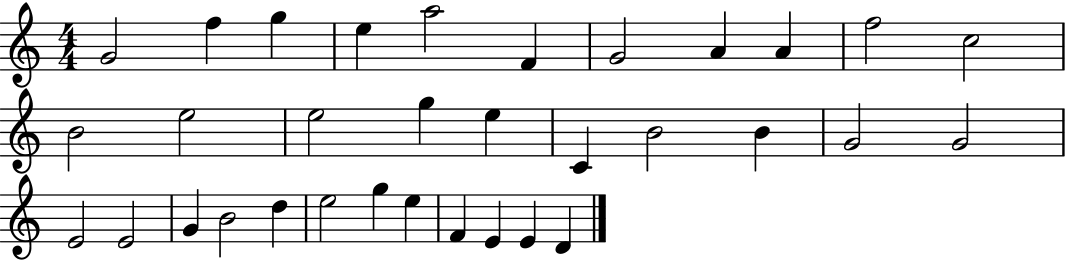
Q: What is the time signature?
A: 4/4